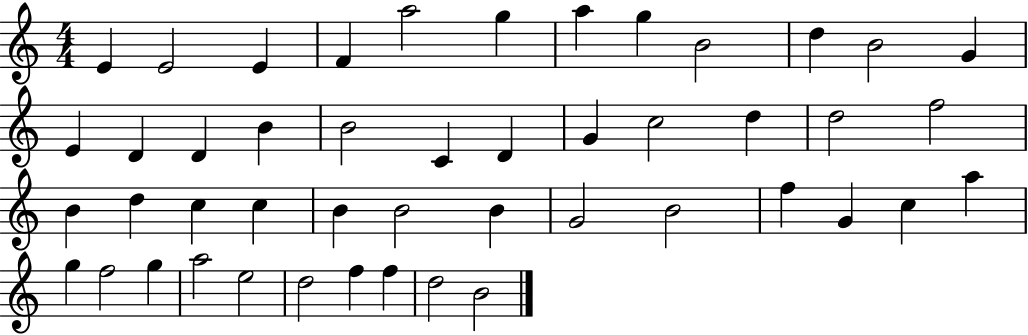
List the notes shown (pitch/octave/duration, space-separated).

E4/q E4/h E4/q F4/q A5/h G5/q A5/q G5/q B4/h D5/q B4/h G4/q E4/q D4/q D4/q B4/q B4/h C4/q D4/q G4/q C5/h D5/q D5/h F5/h B4/q D5/q C5/q C5/q B4/q B4/h B4/q G4/h B4/h F5/q G4/q C5/q A5/q G5/q F5/h G5/q A5/h E5/h D5/h F5/q F5/q D5/h B4/h